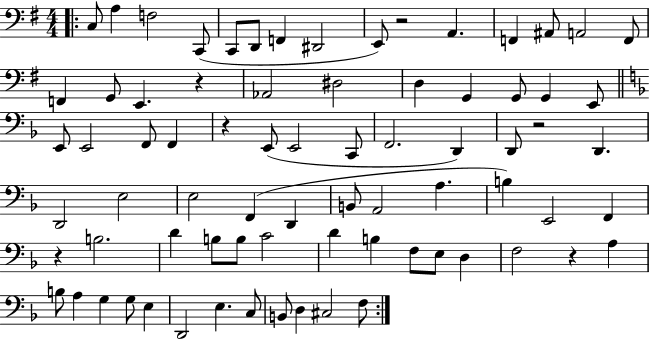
C3/e A3/q F3/h C2/e C2/e D2/e F2/q D#2/h E2/e R/h A2/q. F2/q A#2/e A2/h F2/e F2/q G2/e E2/q. R/q Ab2/h D#3/h D3/q G2/q G2/e G2/q E2/e E2/e E2/h F2/e F2/q R/q E2/e E2/h C2/e F2/h. D2/q D2/e R/h D2/q. D2/h E3/h E3/h F2/q D2/q B2/e A2/h A3/q. B3/q E2/h F2/q R/q B3/h. D4/q B3/e B3/e C4/h D4/q B3/q F3/e E3/e D3/q F3/h R/q A3/q B3/e A3/q G3/q G3/e E3/q D2/h E3/q. C3/e B2/e D3/q C#3/h F3/e